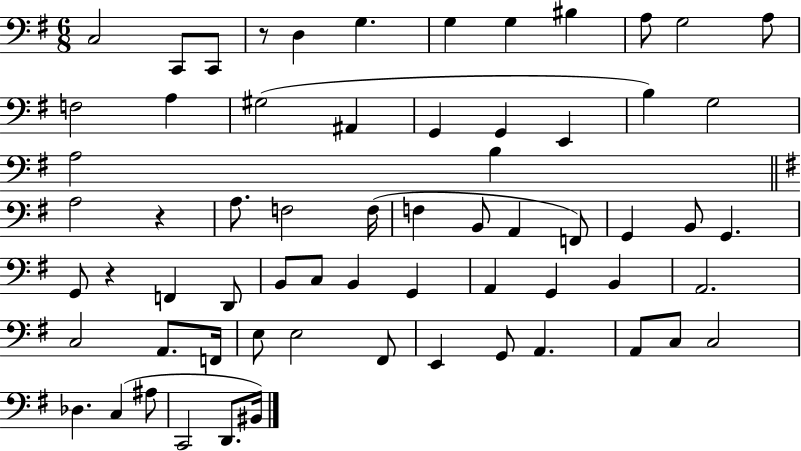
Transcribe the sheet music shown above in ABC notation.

X:1
T:
M:6/8
L:1/8
K:G clef=bass
C,4 C,, C,, | z D,2 G,3 | G,2 G,2 ^B,2 | A, G,4 A, |
=F,4 A,2 | (^G,4 ^A,,2 | G,,2 G,,2 E,,2 | B,2) G,4 |
A,4 B,2 ||
K:G clef=bass
A,4 z2 | A,3/2 =F,4 (=F,/2 | =F,2 B,, A,,2 =F,,) | G,,2 B,, G,,3 |
G,, z2 =F,,2 D,, | B,, C, B,,2 G,,2 | A,,2 G,,2 B,,2 | A,,6 |
C,4 A,,3/2 =F,,/2 | E, E,4 F,, | E,,2 G,, A,,3 | A,, C, C,4 |
_D,3 (C,2 ^A, | C,,4 D,,3/2 ^B,,/2) |]